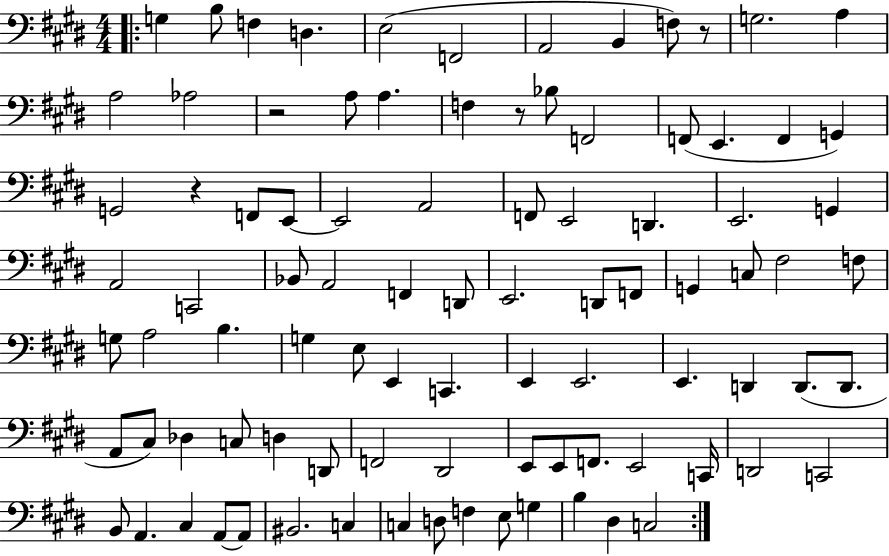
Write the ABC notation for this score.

X:1
T:
M:4/4
L:1/8
K:E clef=bass
|: =G,2 B, =F,2 =D,3 | (E,4 =F,,4 | A,,4 B,,2 =F,) z | =G,6 A,2 |
A,4 _A,4 | z4 A, A,3 | =F,2 z _B, =F,,4 | (=F,, E,,3 =F,,2 =G,,2) |
=G,,4 z2 =F,, E,,- | E,,4 A,,4 | =F,, E,,4 =D,,3 | E,,6 =G,,2 |
A,,4 =C,,4 | _B,, A,,4 =F,,2 =D,, | E,,6 =D,, =F,, | =G,,2 =C, F,4 =F, |
=G, A,4 B,3 | =G,2 E, E,,2 =C,,3 | E,,2 E,,6 | E,,3 =D,,2 (=D,,3/2 =D,,3/2 |
A,, C,) _D,2 =C, =D,2 =D,, | =F,,4 D,,4 | E,, E,, =F,,3/2 E,,4 =C,,/2 | =D,,4 =C,,4 |
B,, A,,3 C,2 A,,- A,, | ^B,,6 =C,2 | =C,2 =D, =F,2 E, =G,2 | B,2 D,2 =C,4 :|